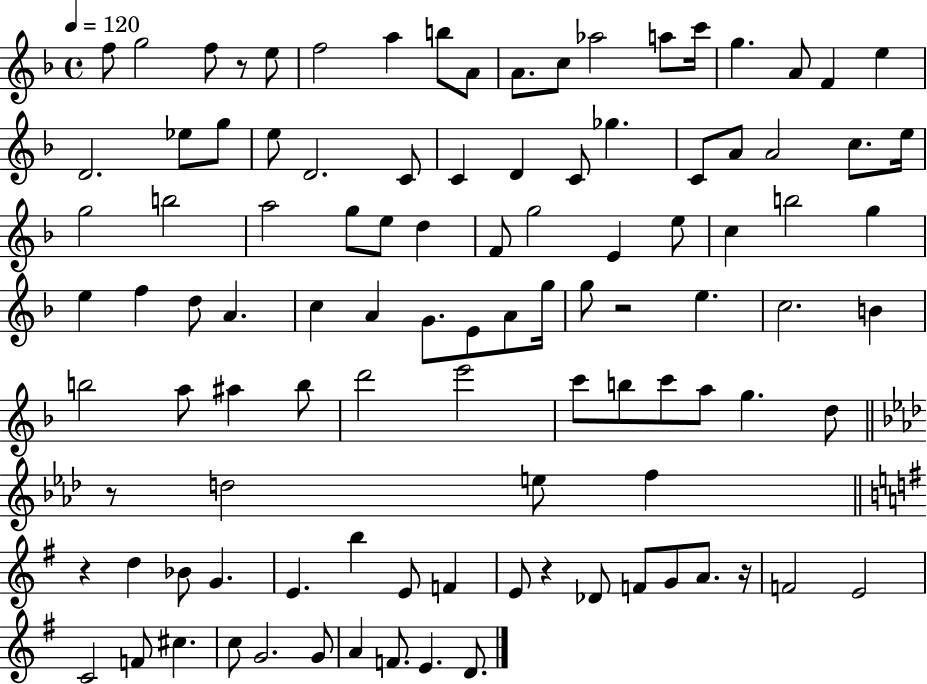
{
  \clef treble
  \time 4/4
  \defaultTimeSignature
  \key f \major
  \tempo 4 = 120
  f''8 g''2 f''8 r8 e''8 | f''2 a''4 b''8 a'8 | a'8. c''8 aes''2 a''8 c'''16 | g''4. a'8 f'4 e''4 | \break d'2. ees''8 g''8 | e''8 d'2. c'8 | c'4 d'4 c'8 ges''4. | c'8 a'8 a'2 c''8. e''16 | \break g''2 b''2 | a''2 g''8 e''8 d''4 | f'8 g''2 e'4 e''8 | c''4 b''2 g''4 | \break e''4 f''4 d''8 a'4. | c''4 a'4 g'8. e'8 a'8 g''16 | g''8 r2 e''4. | c''2. b'4 | \break b''2 a''8 ais''4 b''8 | d'''2 e'''2 | c'''8 b''8 c'''8 a''8 g''4. d''8 | \bar "||" \break \key f \minor r8 d''2 e''8 f''4 | \bar "||" \break \key g \major r4 d''4 bes'8 g'4. | e'4. b''4 e'8 f'4 | e'8 r4 des'8 f'8 g'8 a'8. r16 | f'2 e'2 | \break c'2 f'8 cis''4. | c''8 g'2. g'8 | a'4 f'8. e'4. d'8. | \bar "|."
}